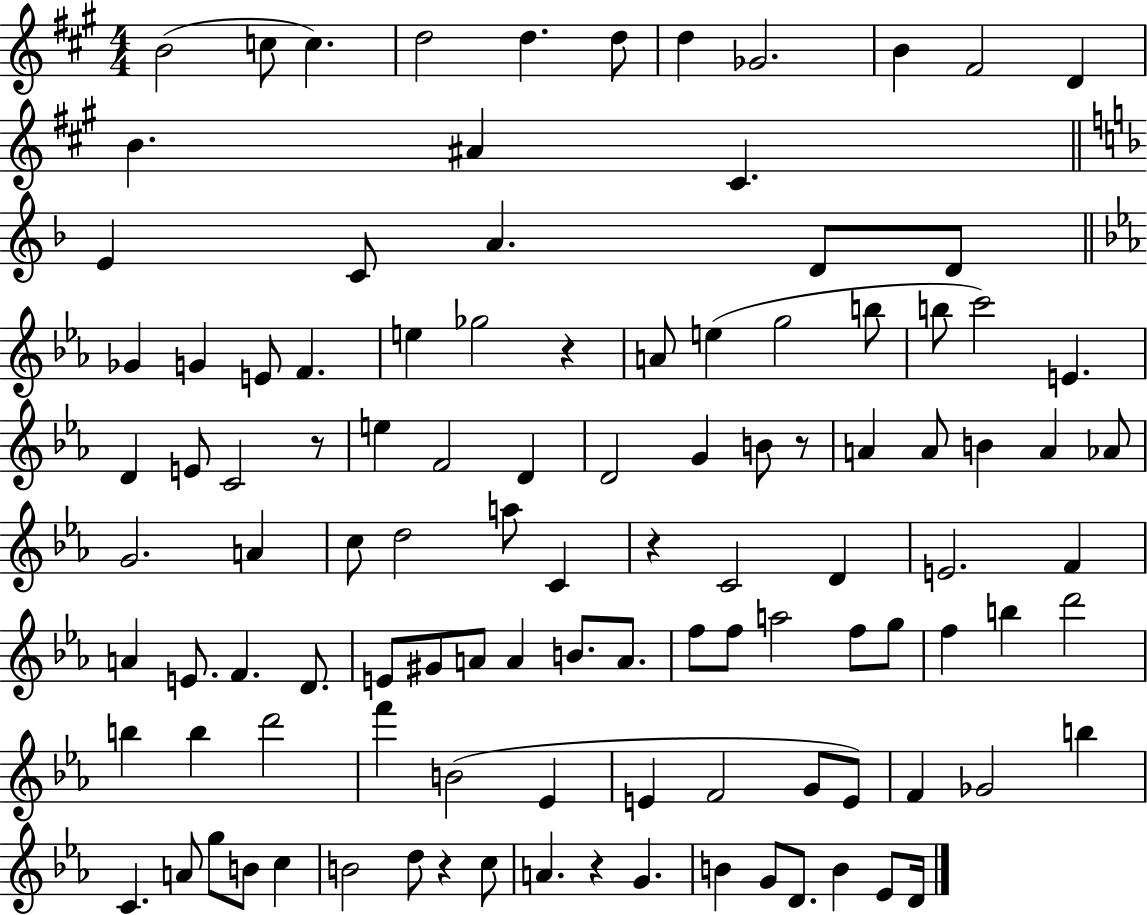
{
  \clef treble
  \numericTimeSignature
  \time 4/4
  \key a \major
  b'2( c''8 c''4.) | d''2 d''4. d''8 | d''4 ges'2. | b'4 fis'2 d'4 | \break b'4. ais'4 cis'4. | \bar "||" \break \key f \major e'4 c'8 a'4. d'8 d'8 | \bar "||" \break \key c \minor ges'4 g'4 e'8 f'4. | e''4 ges''2 r4 | a'8 e''4( g''2 b''8 | b''8 c'''2) e'4. | \break d'4 e'8 c'2 r8 | e''4 f'2 d'4 | d'2 g'4 b'8 r8 | a'4 a'8 b'4 a'4 aes'8 | \break g'2. a'4 | c''8 d''2 a''8 c'4 | r4 c'2 d'4 | e'2. f'4 | \break a'4 e'8. f'4. d'8. | e'8 gis'8 a'8 a'4 b'8. a'8. | f''8 f''8 a''2 f''8 g''8 | f''4 b''4 d'''2 | \break b''4 b''4 d'''2 | f'''4 b'2( ees'4 | e'4 f'2 g'8 e'8) | f'4 ges'2 b''4 | \break c'4. a'8 g''8 b'8 c''4 | b'2 d''8 r4 c''8 | a'4. r4 g'4. | b'4 g'8 d'8. b'4 ees'8 d'16 | \break \bar "|."
}